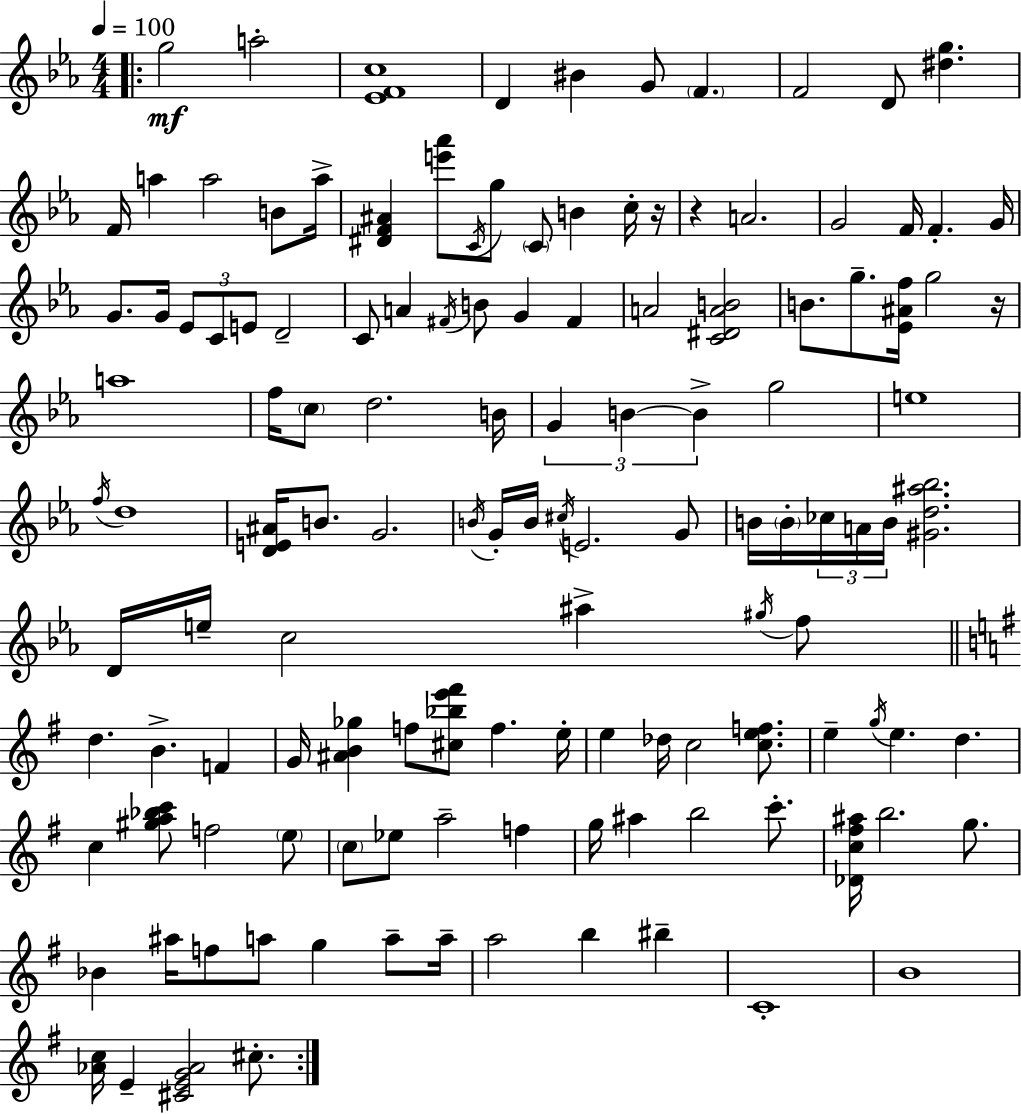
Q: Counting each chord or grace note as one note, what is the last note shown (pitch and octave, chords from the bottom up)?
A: C#5